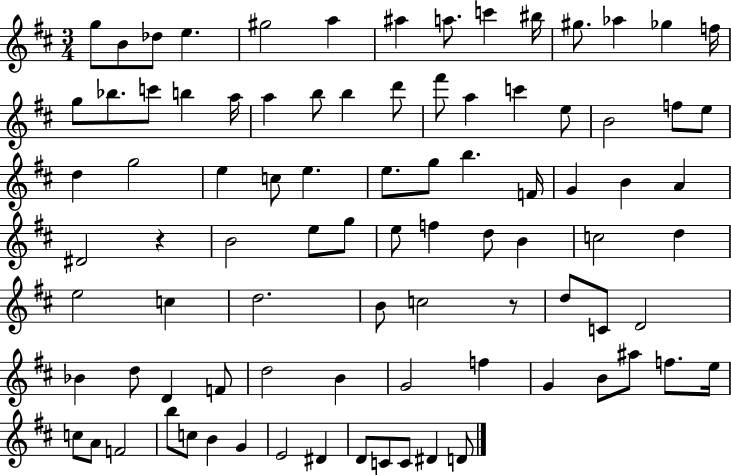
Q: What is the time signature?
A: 3/4